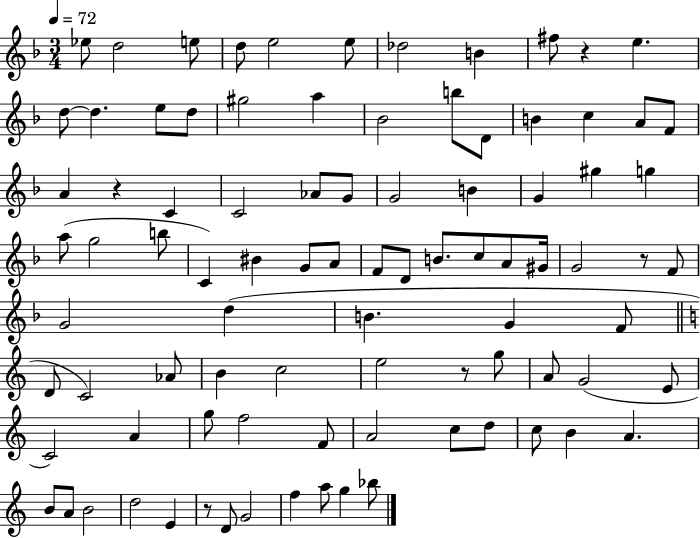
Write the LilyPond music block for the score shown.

{
  \clef treble
  \numericTimeSignature
  \time 3/4
  \key f \major
  \tempo 4 = 72
  ees''8 d''2 e''8 | d''8 e''2 e''8 | des''2 b'4 | fis''8 r4 e''4. | \break d''8~ d''4. e''8 d''8 | gis''2 a''4 | bes'2 b''8 d'8 | b'4 c''4 a'8 f'8 | \break a'4 r4 c'4 | c'2 aes'8 g'8 | g'2 b'4 | g'4 gis''4 g''4 | \break a''8( g''2 b''8 | c'4) bis'4 g'8 a'8 | f'8 d'8 b'8. c''8 a'8 gis'16 | g'2 r8 f'8 | \break g'2 d''4( | b'4. g'4 f'8 | \bar "||" \break \key c \major d'8 c'2) aes'8 | b'4 c''2 | e''2 r8 g''8 | a'8 g'2( e'8 | \break c'2) a'4 | g''8 f''2 f'8 | a'2 c''8 d''8 | c''8 b'4 a'4. | \break b'8 a'8 b'2 | d''2 e'4 | r8 d'8 g'2 | f''4 a''8 g''4 bes''8 | \break \bar "|."
}